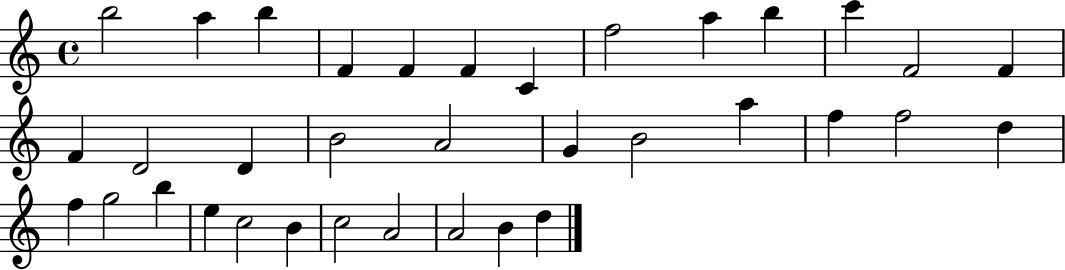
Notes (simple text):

B5/h A5/q B5/q F4/q F4/q F4/q C4/q F5/h A5/q B5/q C6/q F4/h F4/q F4/q D4/h D4/q B4/h A4/h G4/q B4/h A5/q F5/q F5/h D5/q F5/q G5/h B5/q E5/q C5/h B4/q C5/h A4/h A4/h B4/q D5/q